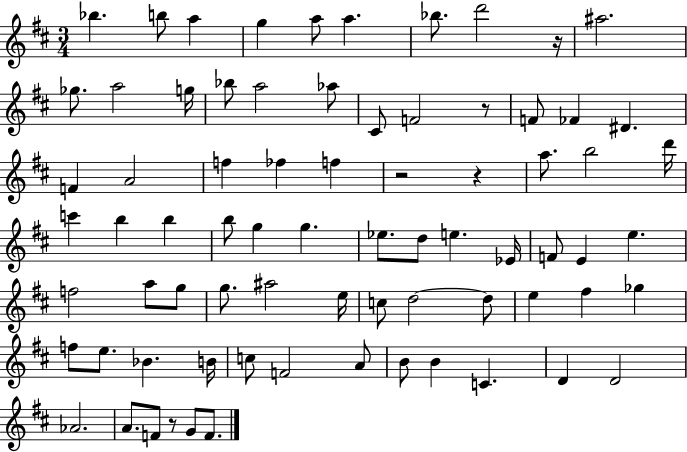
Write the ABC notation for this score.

X:1
T:
M:3/4
L:1/8
K:D
_b3 =b a2 | g2 a a3 | _b3/2 d'4 z/2 | ^a6 |
_g3/2 a4 =g/2 | _b a4 _a | C =F4 z | =F _F2 ^D3 |
=F2 A4 | =f2 _f2 =f2 | z4 z2 | a3/2 b4 d'/2 |
=c'2 b2 b2 | b g2 g3 | _e3/2 d =e3 _E/2 | =F E2 e3 |
=f4 a g | g3/2 ^a4 e/2 | =c d4- d | e2 f2 _g2 |
=f e3/2 _B3 =B/2 | =c =F4 A | B B2 =C3 | D2 D4 |
_A6 | A3/2 =F z G =F3/2 |]